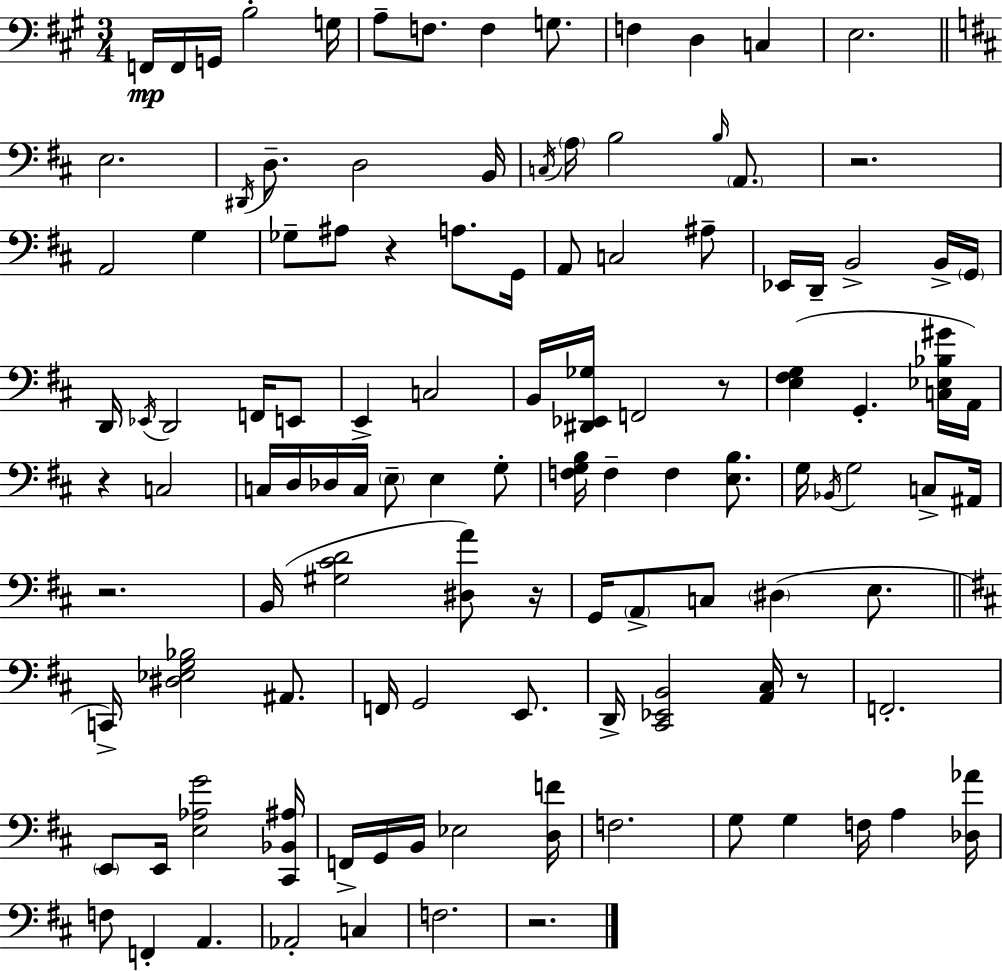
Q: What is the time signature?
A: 3/4